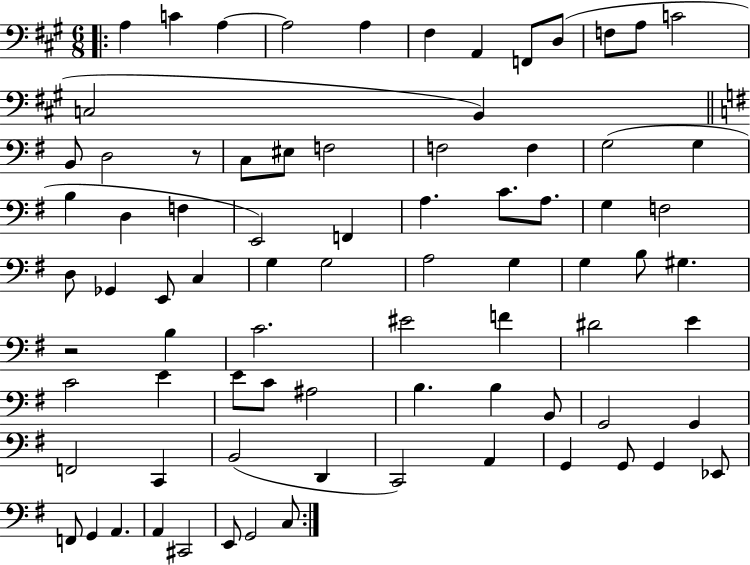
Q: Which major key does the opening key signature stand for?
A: A major